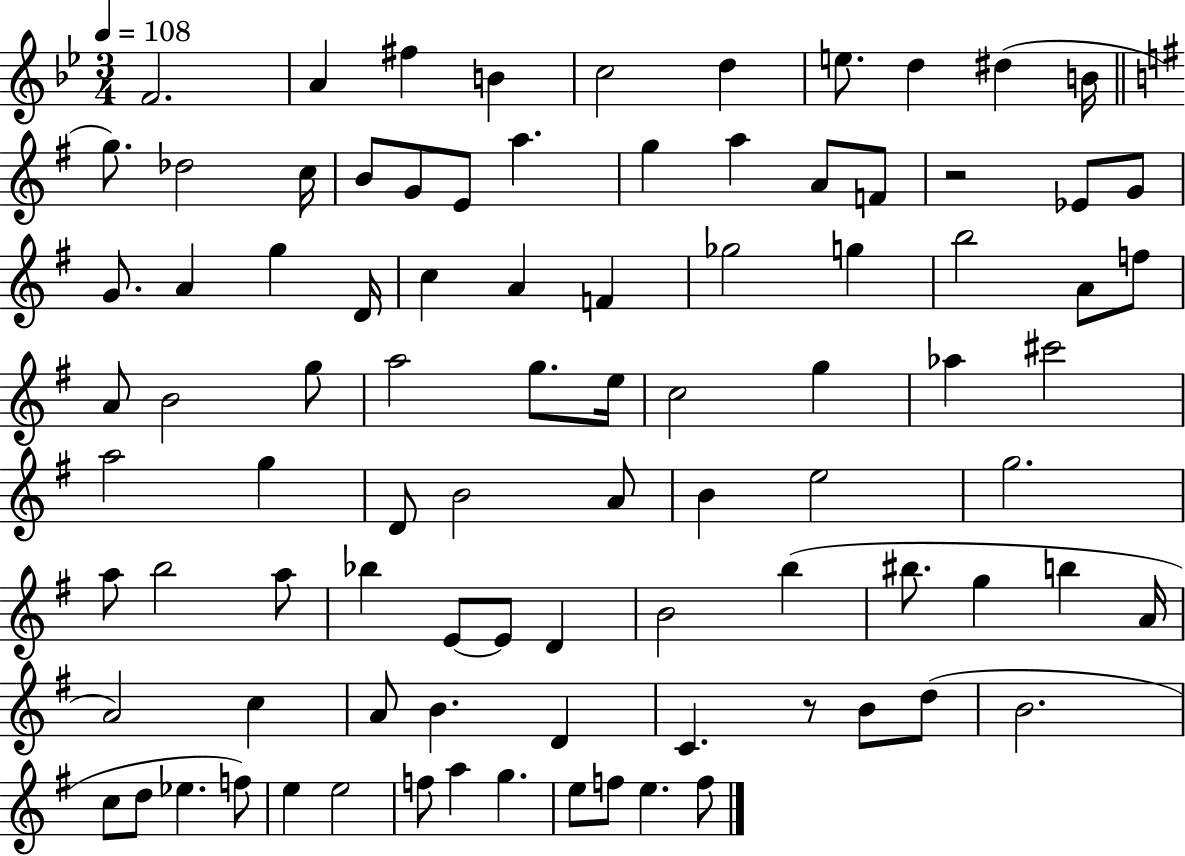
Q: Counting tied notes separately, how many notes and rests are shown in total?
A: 90